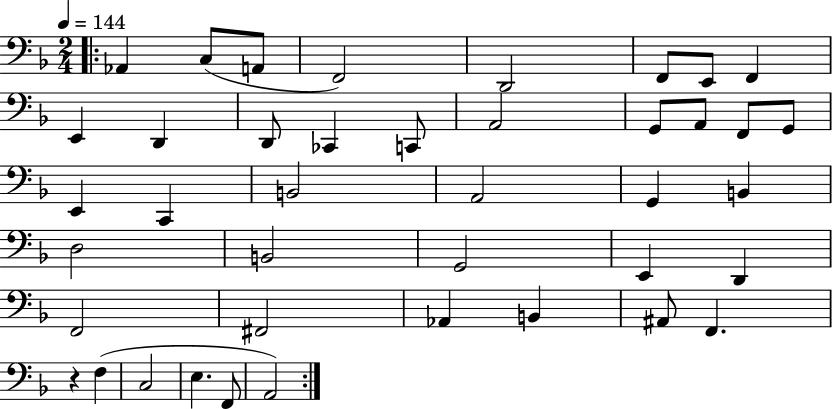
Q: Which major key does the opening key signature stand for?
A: F major